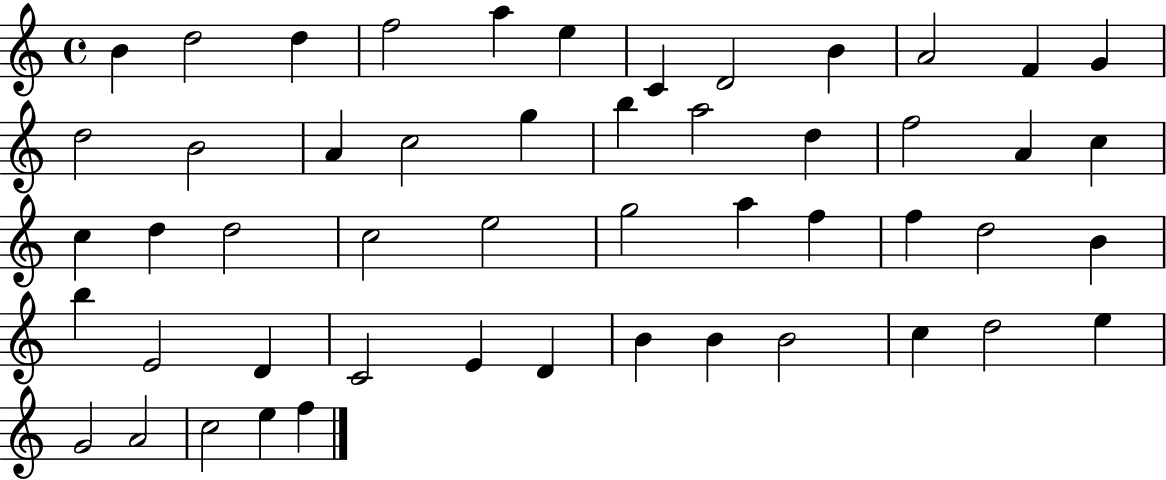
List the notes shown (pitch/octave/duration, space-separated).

B4/q D5/h D5/q F5/h A5/q E5/q C4/q D4/h B4/q A4/h F4/q G4/q D5/h B4/h A4/q C5/h G5/q B5/q A5/h D5/q F5/h A4/q C5/q C5/q D5/q D5/h C5/h E5/h G5/h A5/q F5/q F5/q D5/h B4/q B5/q E4/h D4/q C4/h E4/q D4/q B4/q B4/q B4/h C5/q D5/h E5/q G4/h A4/h C5/h E5/q F5/q